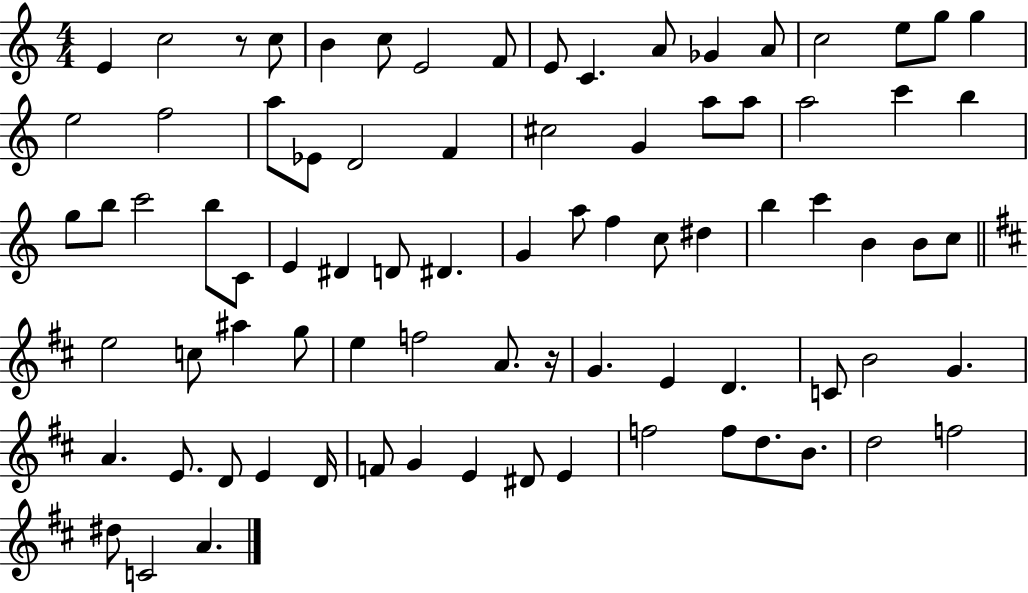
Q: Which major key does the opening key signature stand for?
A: C major